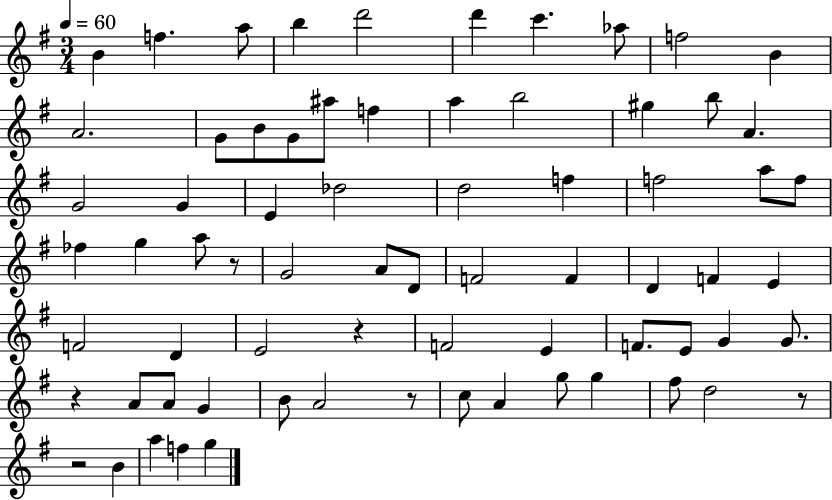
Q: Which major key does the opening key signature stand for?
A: G major